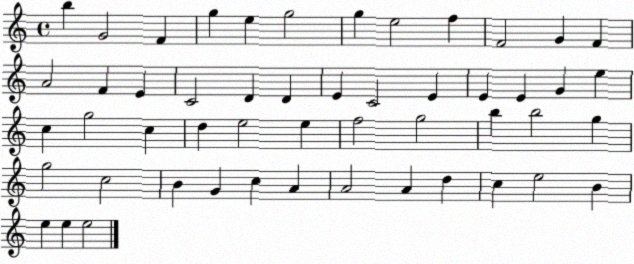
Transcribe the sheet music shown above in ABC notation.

X:1
T:
M:C
L:1/8
K:C
b2 G4 F2 | g2 e2 g4 | g2 e4 f2 | F4 G2 F2 |
A4 F2 E2 | C4 D2 D2 | E2 C4 E2 | E2 E2 G2 e2 |
c2 g4 c2 | d2 e4 e2 | f4 g4 | b2 b4 g2 |
g4 c4 | B2 G2 c2 A2 | A4 A2 d2 | c2 e4 B2 |
e2 e2 e4 |]